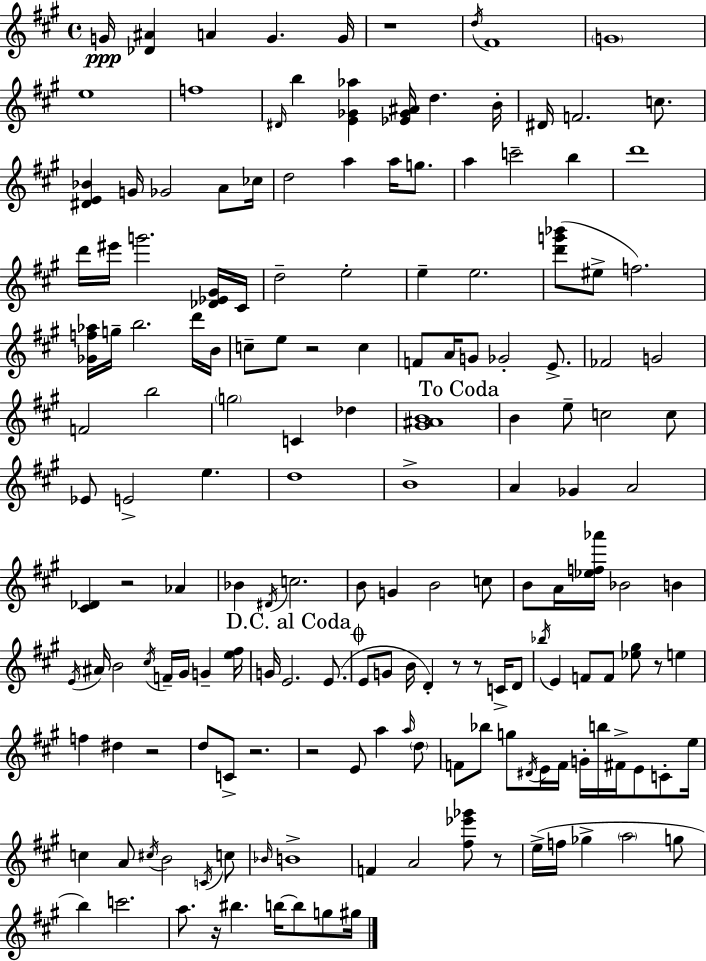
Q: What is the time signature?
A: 4/4